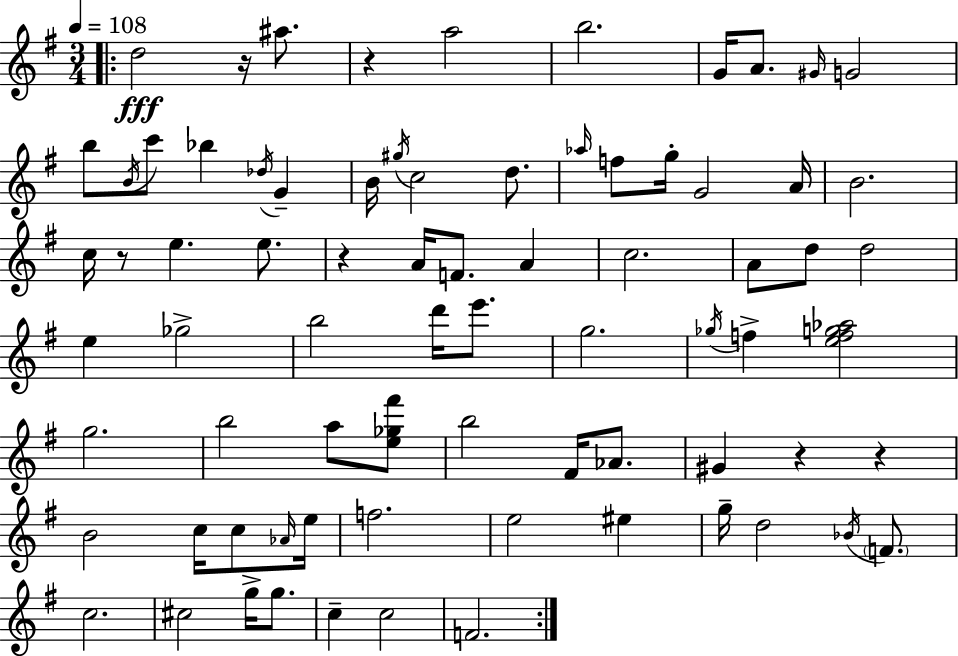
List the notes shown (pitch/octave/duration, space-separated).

D5/h R/s A#5/e. R/q A5/h B5/h. G4/s A4/e. {G#4/s} G4/h B5/e {B4/s} C6/e Bb5/q {Db5/s} G4/q B4/s {G#5/s} C5/h D5/e. {Ab5/s} F5/e G5/s G4/h A4/s B4/h. C5/s R/e E5/q. E5/e. R/q A4/s F4/e. A4/q C5/h. A4/e D5/e D5/h E5/q Gb5/h B5/h D6/s E6/e. G5/h. {Gb5/s} F5/q [E5,F5,G5,Ab5]/h G5/h. B5/h A5/e [E5,Gb5,F#6]/e B5/h F#4/s Ab4/e. G#4/q R/q R/q B4/h C5/s C5/e {Ab4/s} E5/s F5/h. E5/h E#5/q G5/s D5/h {Bb4/s} F4/e. C5/h. C#5/h G5/s G5/e. C5/q C5/h F4/h.